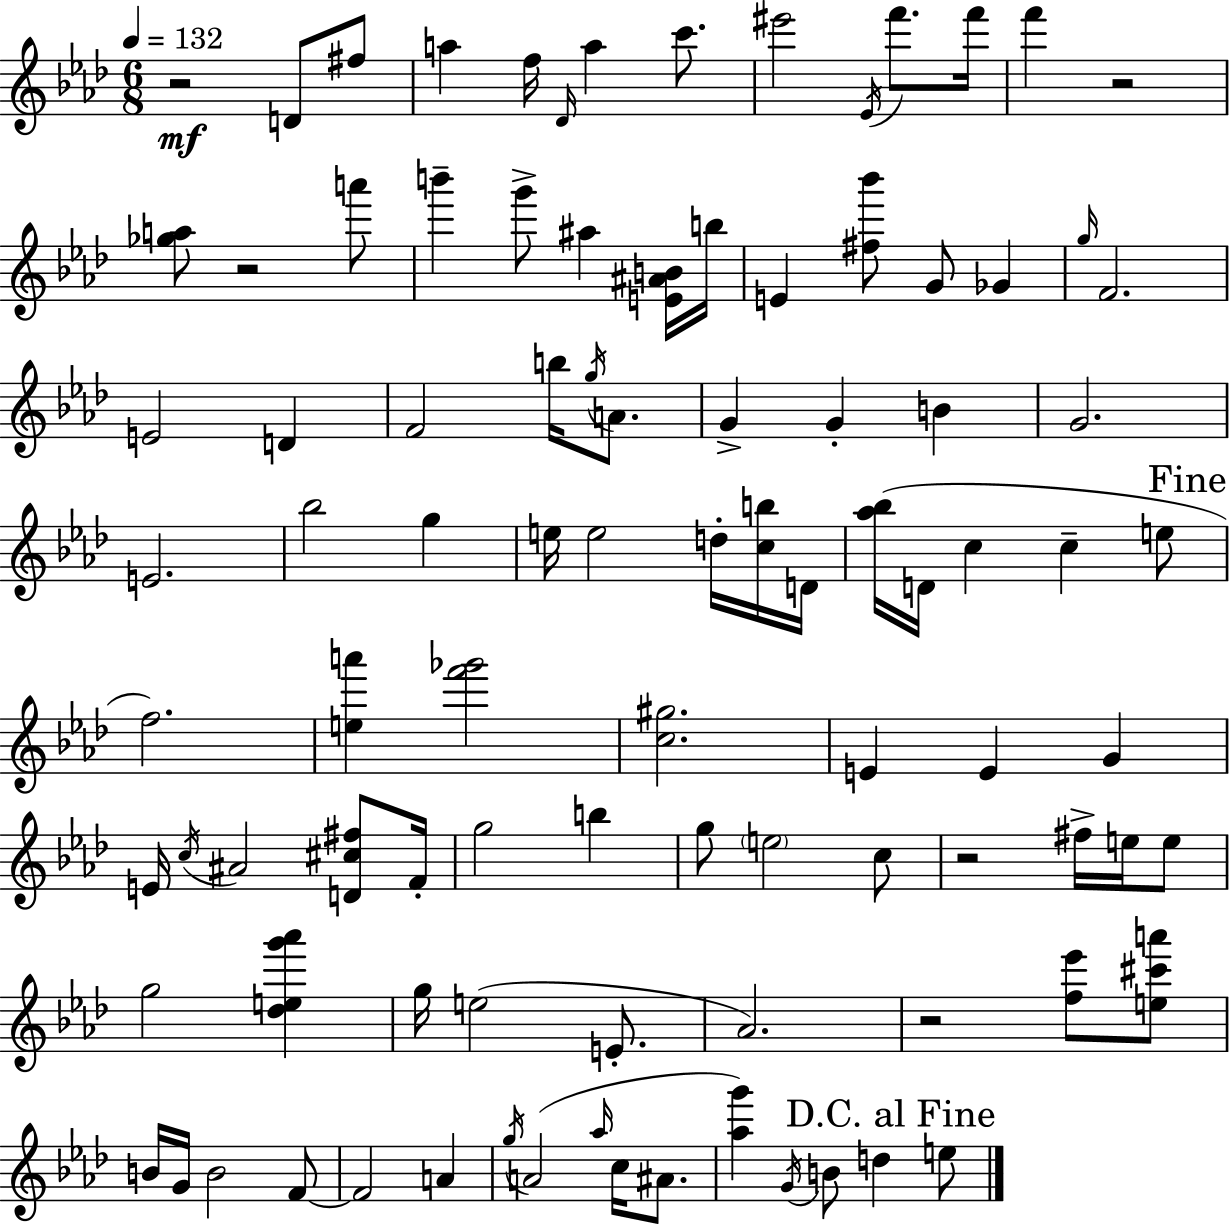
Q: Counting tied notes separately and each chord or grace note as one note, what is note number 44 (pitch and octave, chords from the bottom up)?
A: [Ab5,Bb5]